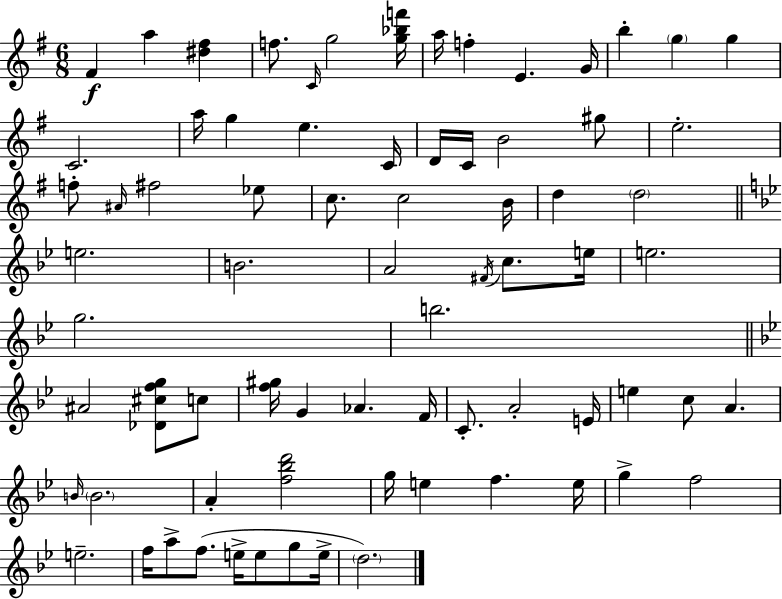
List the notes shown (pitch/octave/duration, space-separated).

F#4/q A5/q [D#5,F#5]/q F5/e. {C4/s} G5/h [G5,Bb5,F6]/s A5/s F5/q E4/q. G4/s B5/q G5/q G5/q C4/h. A5/s G5/q E5/q. C4/s D4/s C4/s B4/h G#5/e E5/h. F5/e {A#4/s} F#5/h Eb5/e C5/e. C5/h B4/s D5/q D5/h E5/h. B4/h. A4/h {F#4/s} C5/e. E5/s E5/h. G5/h. B5/h. A#4/h [Db4,C#5,F5,G5]/e C5/e [F5,G#5]/s G4/q Ab4/q. F4/s C4/e. A4/h E4/s E5/q C5/e A4/q. {B4/s} B4/h. A4/q [F5,Bb5,D6]/h G5/s E5/q F5/q. E5/s G5/q F5/h E5/h. F5/s A5/e F5/e. E5/s E5/e G5/e E5/s D5/h.